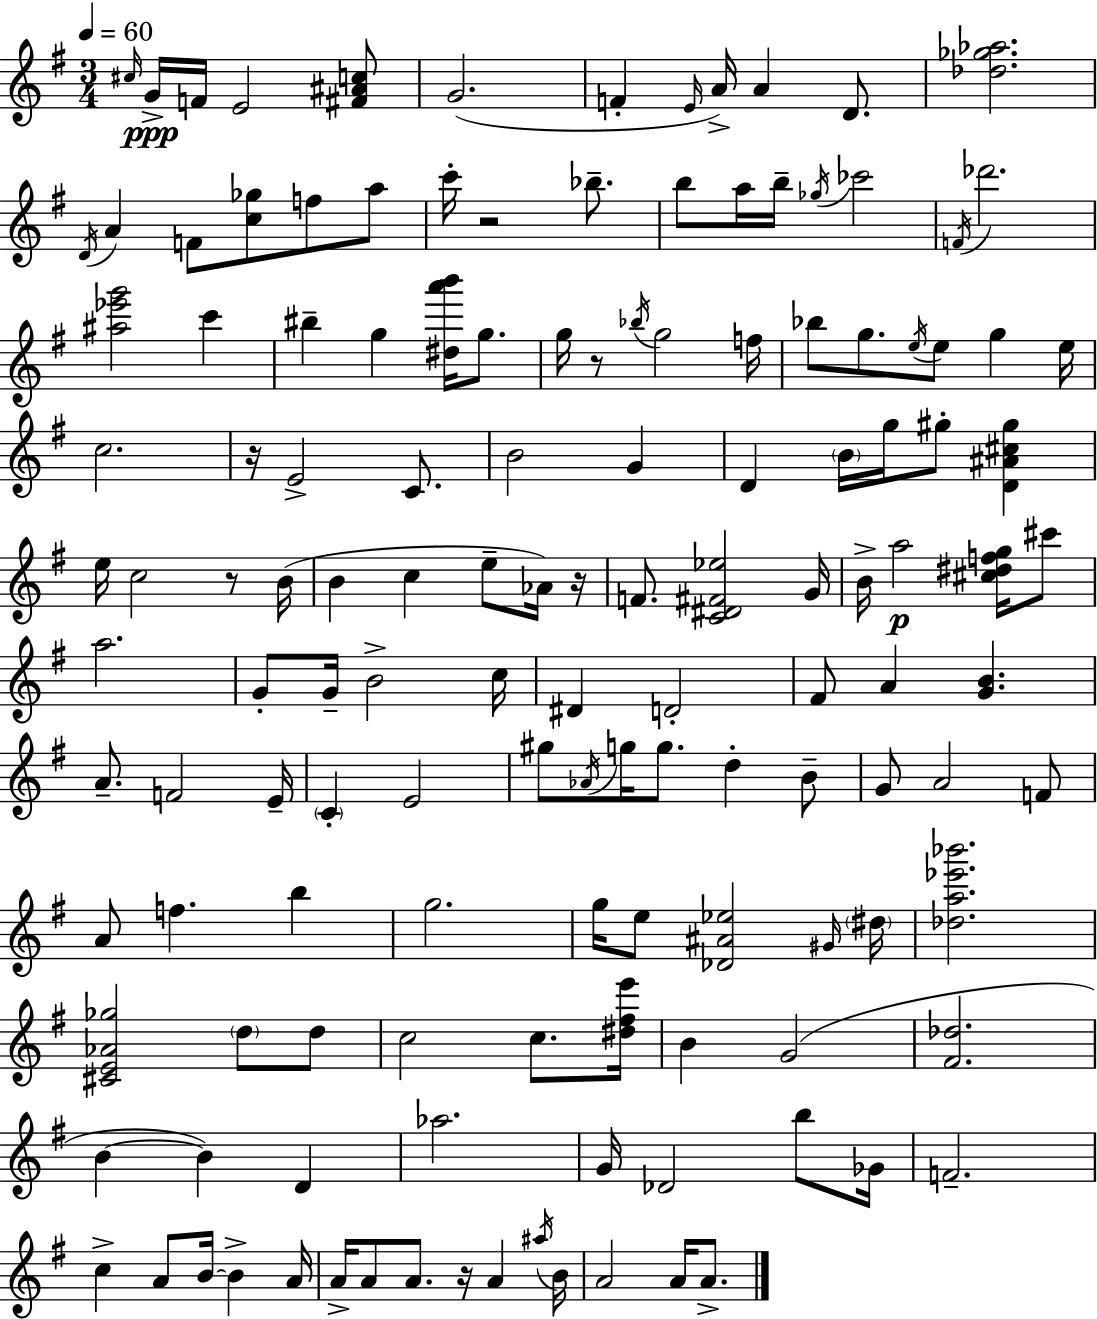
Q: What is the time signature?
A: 3/4